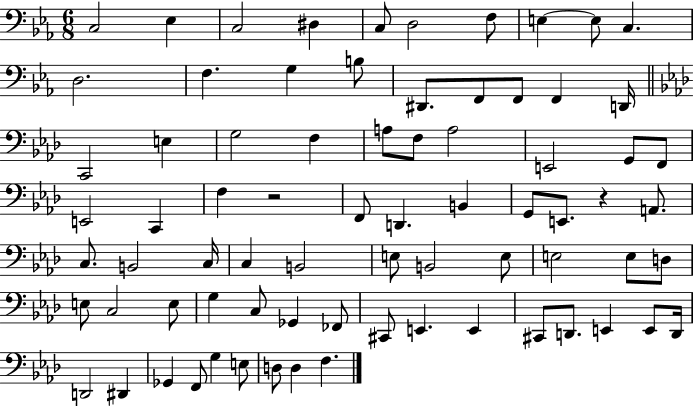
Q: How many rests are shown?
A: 2